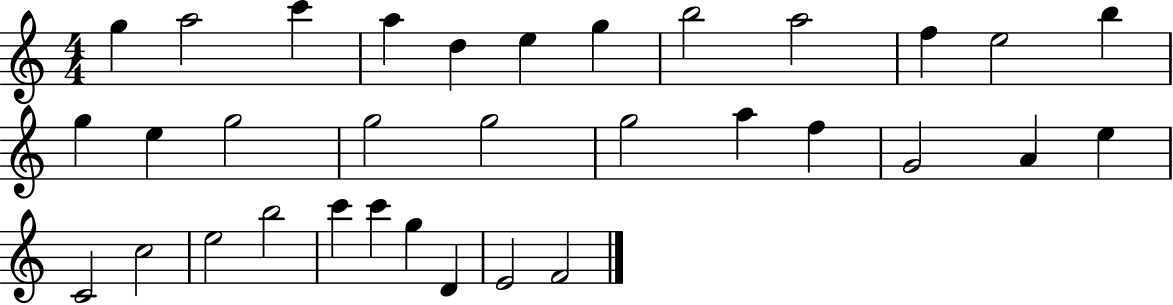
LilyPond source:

{
  \clef treble
  \numericTimeSignature
  \time 4/4
  \key c \major
  g''4 a''2 c'''4 | a''4 d''4 e''4 g''4 | b''2 a''2 | f''4 e''2 b''4 | \break g''4 e''4 g''2 | g''2 g''2 | g''2 a''4 f''4 | g'2 a'4 e''4 | \break c'2 c''2 | e''2 b''2 | c'''4 c'''4 g''4 d'4 | e'2 f'2 | \break \bar "|."
}